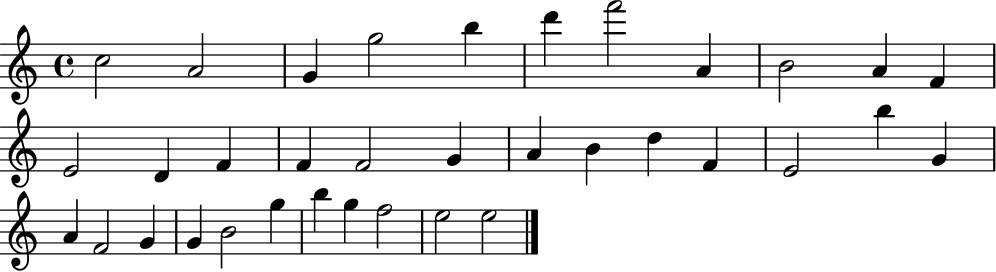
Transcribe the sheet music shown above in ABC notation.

X:1
T:
M:C
L:1/8
K:C
c4 A4 | G2 g4 b2 | d'2 f'4 A2 | B4 A2 F2 |
E4 D2 F2 | F2 F4 G2 | A2 B2 d2 F2 | E4 b2 G2 |
A2 F4 G2 | G2 B4 g2 | b2 g2 f4 | e4 e4 |]